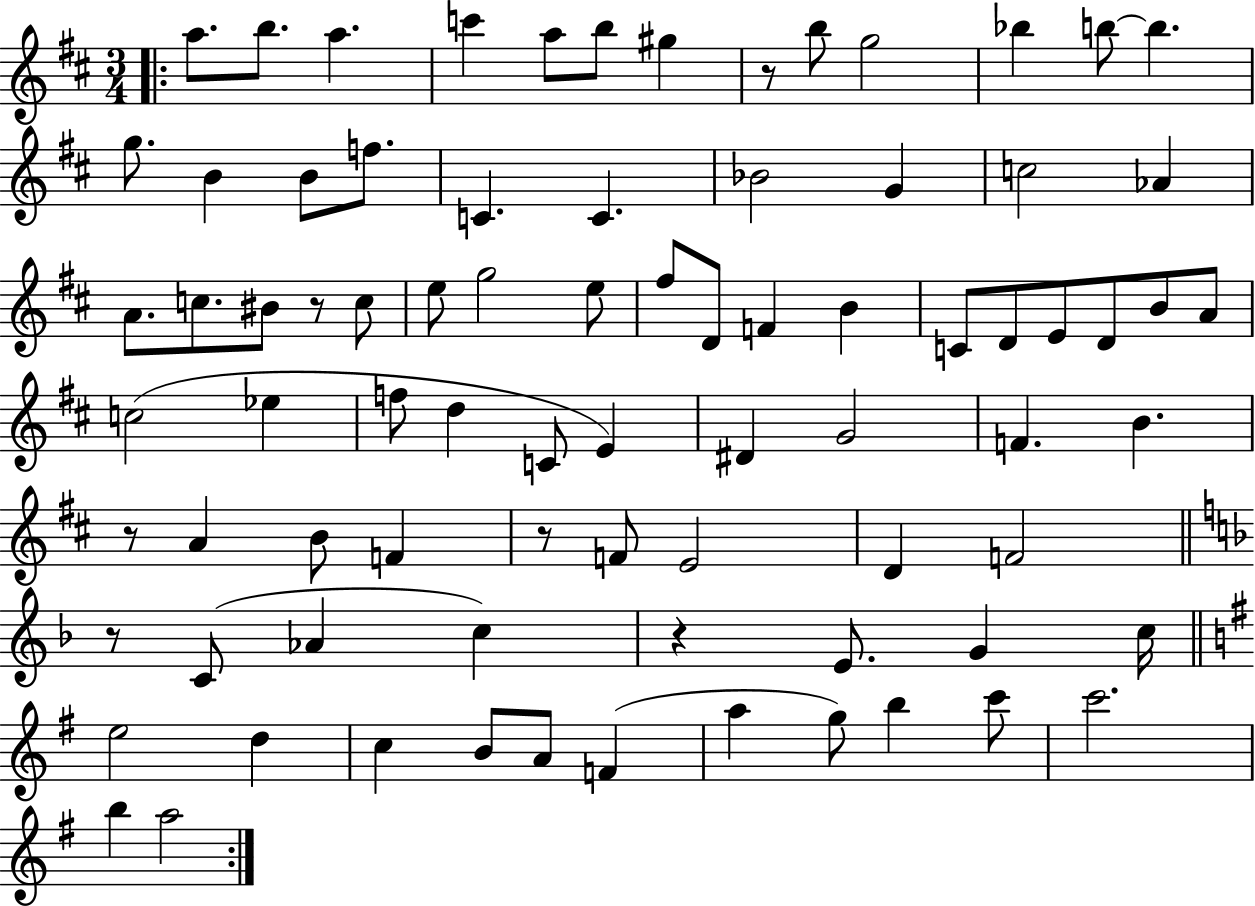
A5/e. B5/e. A5/q. C6/q A5/e B5/e G#5/q R/e B5/e G5/h Bb5/q B5/e B5/q. G5/e. B4/q B4/e F5/e. C4/q. C4/q. Bb4/h G4/q C5/h Ab4/q A4/e. C5/e. B#4/e R/e C5/e E5/e G5/h E5/e F#5/e D4/e F4/q B4/q C4/e D4/e E4/e D4/e B4/e A4/e C5/h Eb5/q F5/e D5/q C4/e E4/q D#4/q G4/h F4/q. B4/q. R/e A4/q B4/e F4/q R/e F4/e E4/h D4/q F4/h R/e C4/e Ab4/q C5/q R/q E4/e. G4/q C5/s E5/h D5/q C5/q B4/e A4/e F4/q A5/q G5/e B5/q C6/e C6/h. B5/q A5/h